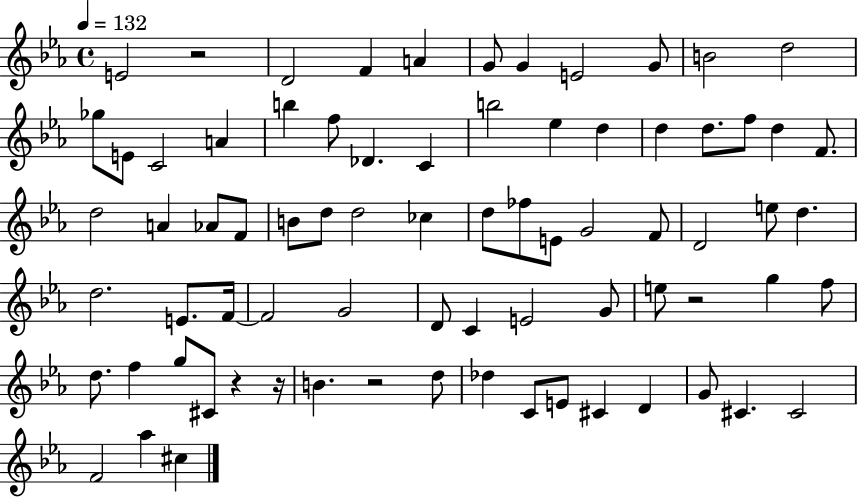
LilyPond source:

{
  \clef treble
  \time 4/4
  \defaultTimeSignature
  \key ees \major
  \tempo 4 = 132
  e'2 r2 | d'2 f'4 a'4 | g'8 g'4 e'2 g'8 | b'2 d''2 | \break ges''8 e'8 c'2 a'4 | b''4 f''8 des'4. c'4 | b''2 ees''4 d''4 | d''4 d''8. f''8 d''4 f'8. | \break d''2 a'4 aes'8 f'8 | b'8 d''8 d''2 ces''4 | d''8 fes''8 e'8 g'2 f'8 | d'2 e''8 d''4. | \break d''2. e'8. f'16~ | f'2 g'2 | d'8 c'4 e'2 g'8 | e''8 r2 g''4 f''8 | \break d''8. f''4 g''8 cis'8 r4 r16 | b'4. r2 d''8 | des''4 c'8 e'8 cis'4 d'4 | g'8 cis'4. cis'2 | \break f'2 aes''4 cis''4 | \bar "|."
}